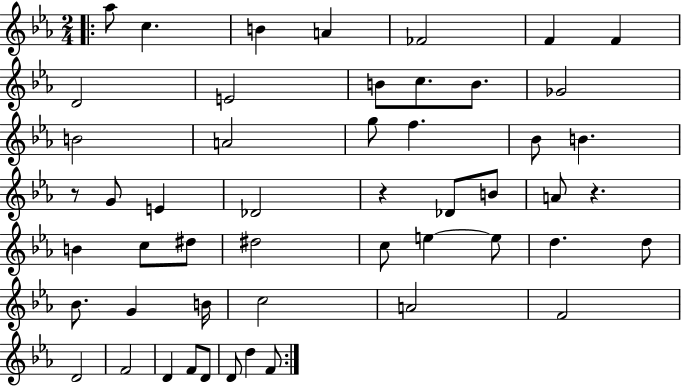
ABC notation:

X:1
T:
M:2/4
L:1/8
K:Eb
|: a c3 | =B2 =A2 | _F4 | F2 F2 |
D4 | =E4 | =B c3/2 =B3/2 | _G4 |
=B4 | =A4 | g f3 | B =B3 |
z G =E2 | _D4 | z2 _D =B | =A z3 |
=B2 c ^d | ^d4 | c =e2- =e | d3 d |
B3/2 G2 =B/2 | c4 | =A4 | F4 |
D4 | F4 | D2 F D | D d2 F :|